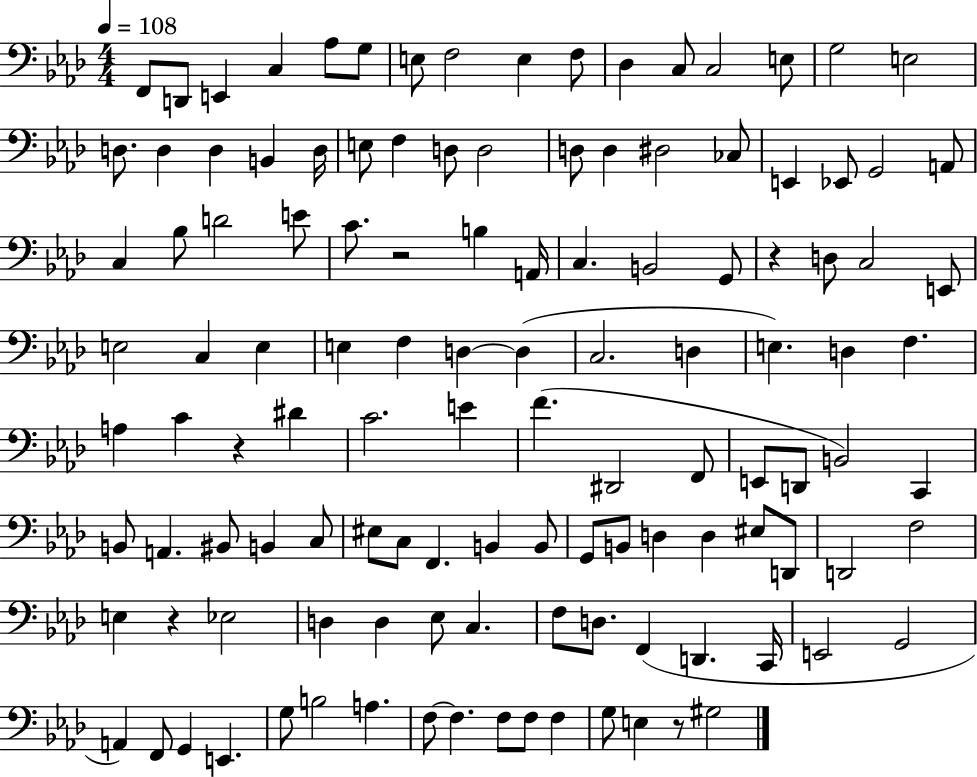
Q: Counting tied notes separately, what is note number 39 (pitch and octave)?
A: B3